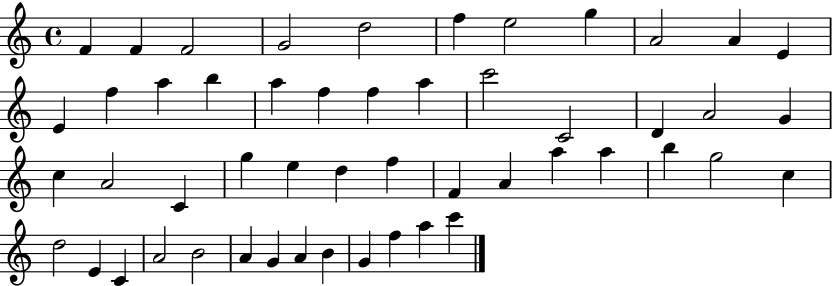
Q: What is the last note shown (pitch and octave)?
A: C6